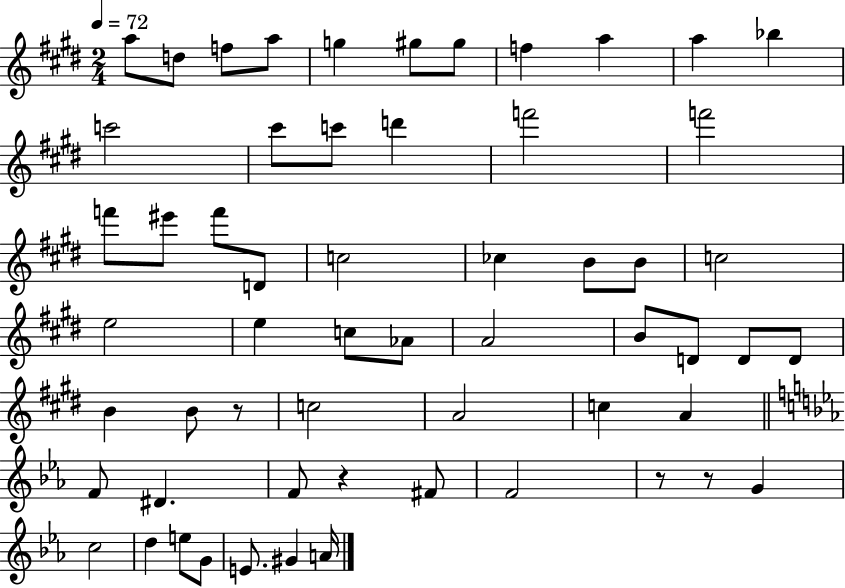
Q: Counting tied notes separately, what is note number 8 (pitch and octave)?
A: F5